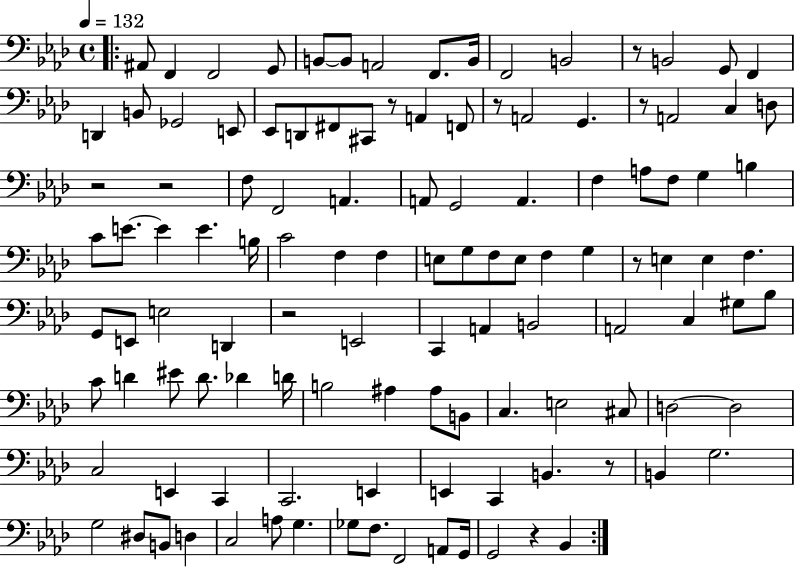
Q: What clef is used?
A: bass